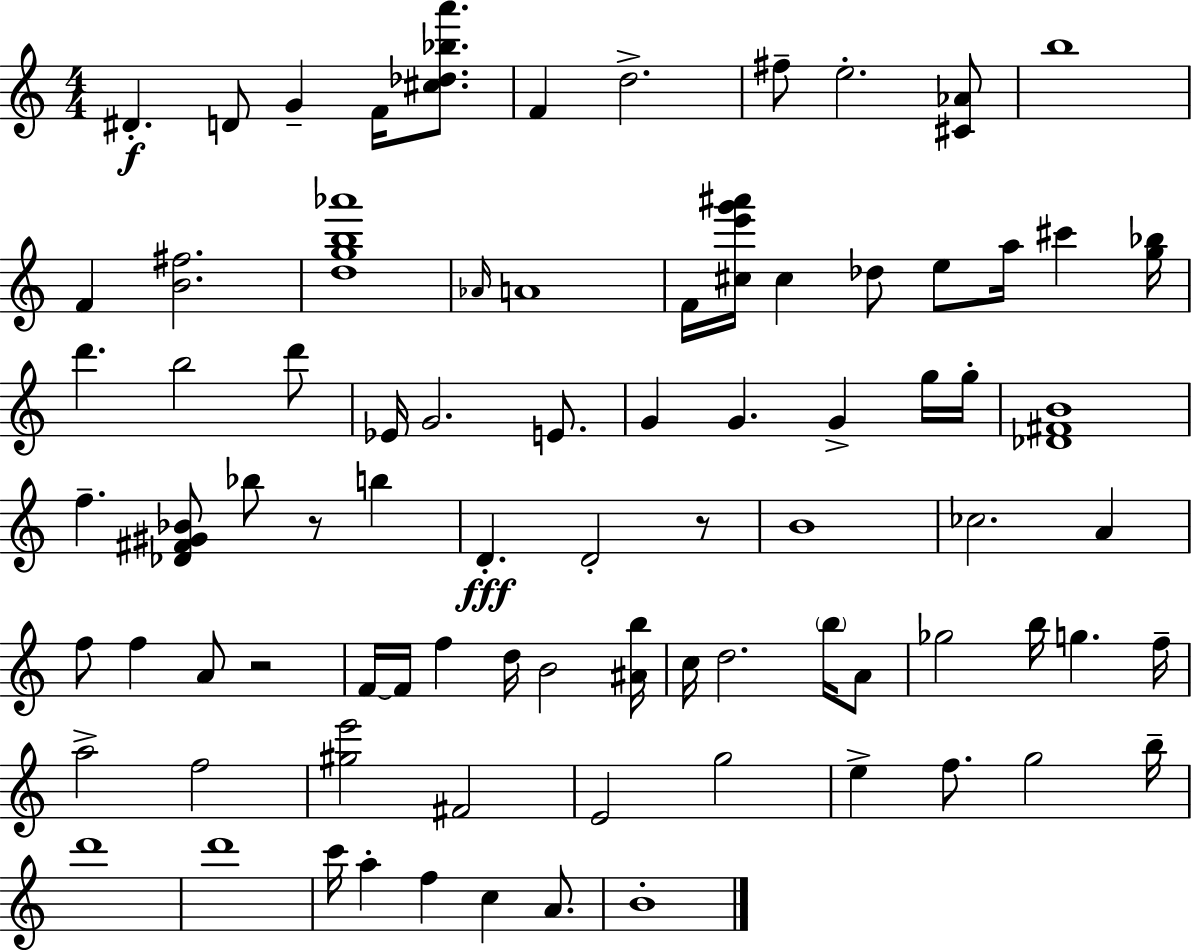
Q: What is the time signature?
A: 4/4